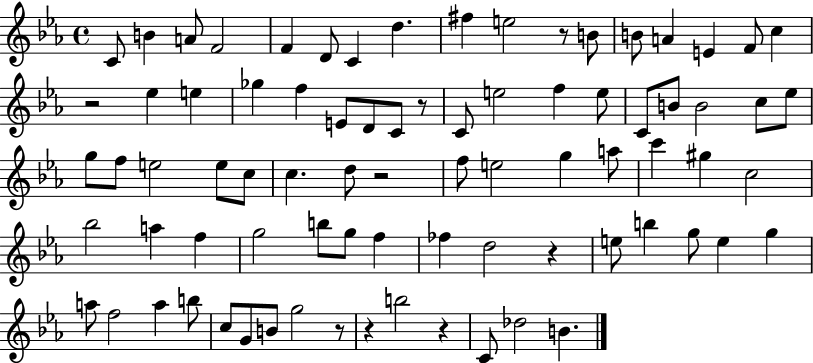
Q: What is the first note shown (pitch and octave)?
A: C4